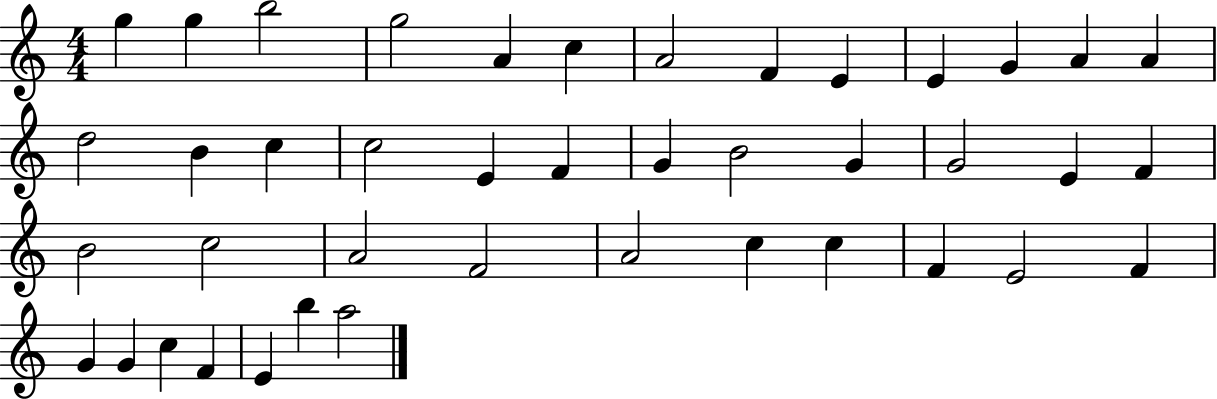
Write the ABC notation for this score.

X:1
T:
M:4/4
L:1/8
K:C
g2 g2 b4 | g4 A2 c2 | A4 F2 E2 | E2 G2 A2 A2 |
d4 B2 c2 | c4 E2 F2 | G2 B4 G2 | G4 E2 F2 |
B4 c4 | A4 F4 | A4 c2 c2 | F2 E4 F2 |
G2 G2 c2 F2 | E2 b2 a4 |]